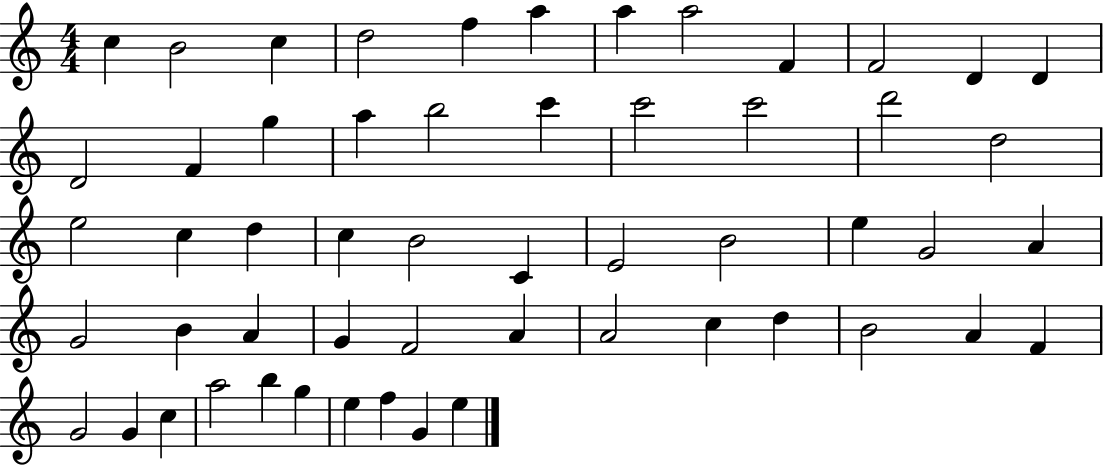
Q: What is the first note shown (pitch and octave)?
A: C5